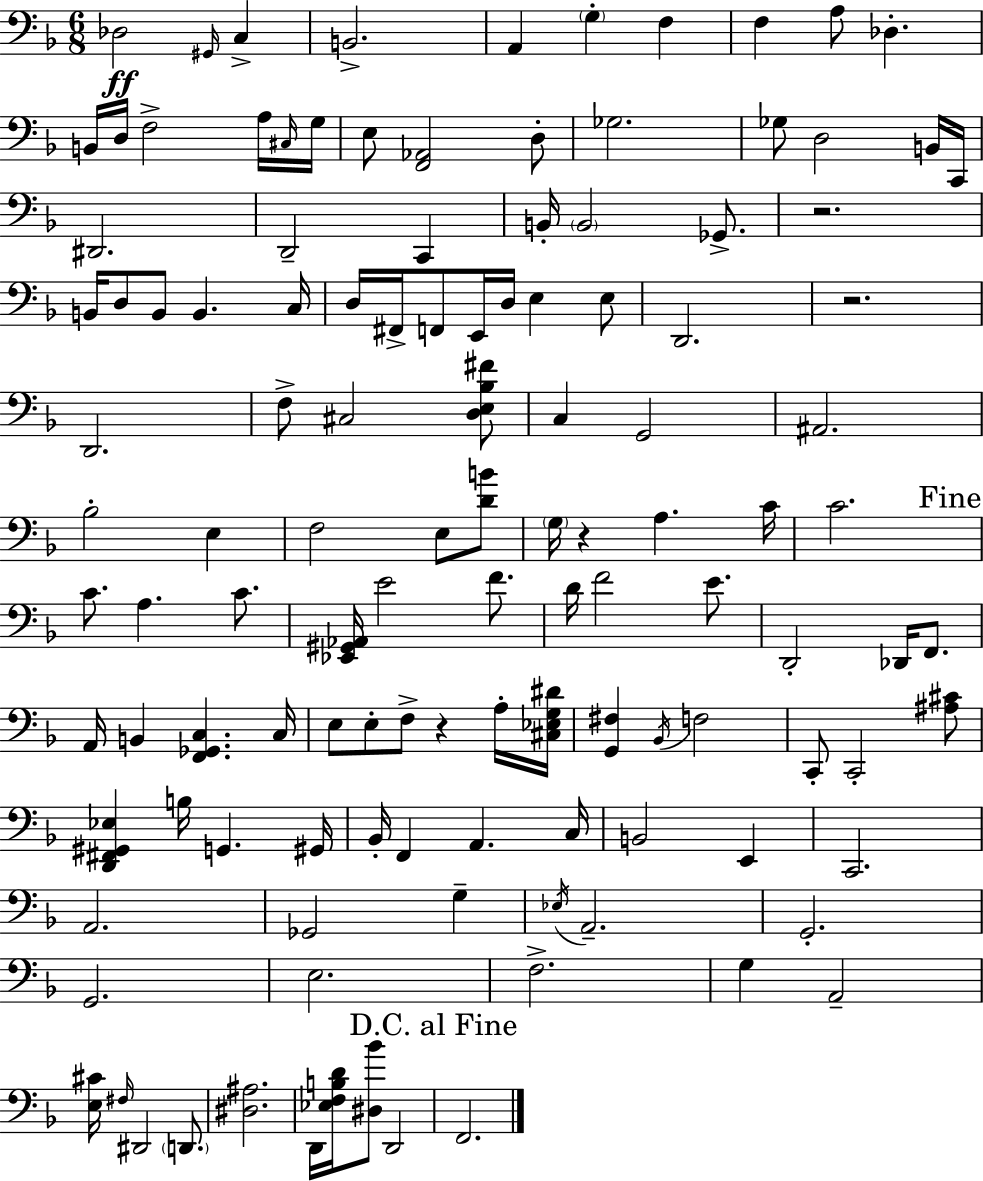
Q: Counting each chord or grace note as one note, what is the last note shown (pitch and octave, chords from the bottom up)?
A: F2